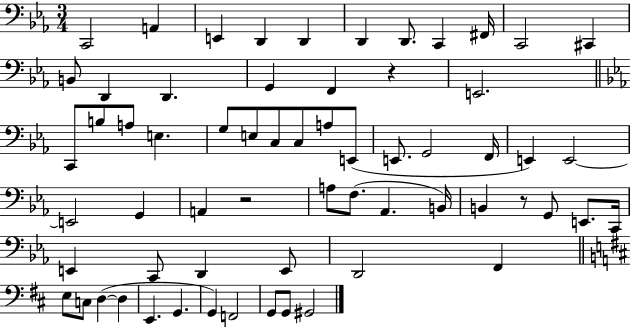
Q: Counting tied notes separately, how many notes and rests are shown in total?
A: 63